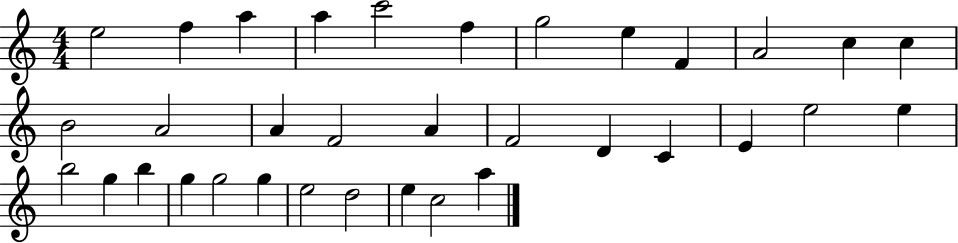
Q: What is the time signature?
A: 4/4